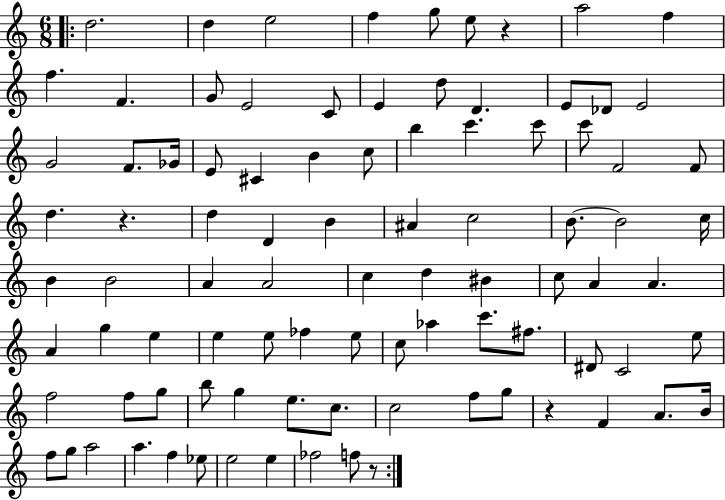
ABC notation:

X:1
T:
M:6/8
L:1/8
K:C
|: d6 | d2 e4 | f2 g e z2 | a4 f2 |
f3 F3 | G E4 C | E2 d D3 | E _D E4 |
G4 F3/2 _G/2 | E ^C2 B2 =c | b2 c'3 c' | c' F4 F |
d3 z3 | d2 D2 B2 | ^A2 c4 | B3/2- B4 c/2 |
B2 B4 | A2 A4 | c2 d2 ^B2 | c A2 A3 |
A2 g2 e2 | e2 e _f2 e | c _a2 c'3/2 ^f3/2 | ^D C4 e |
f4 f g | b g2 e3/2 c3/2 | c4 f g | z2 F2 A3/2 B/2 |
f g a4 | a3 f2 _e | e4 e2 | _f4 =f z :|